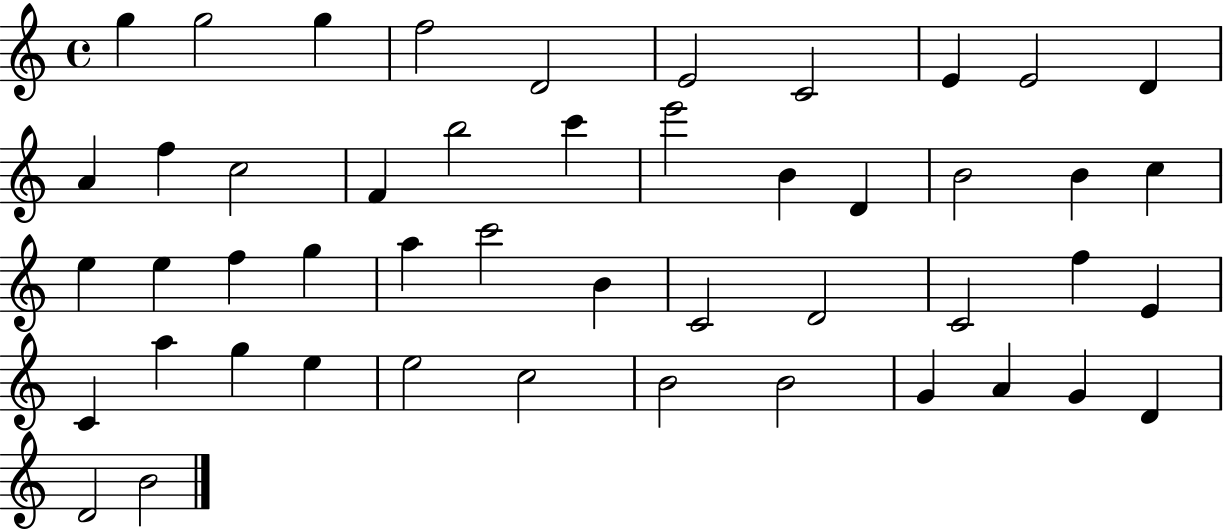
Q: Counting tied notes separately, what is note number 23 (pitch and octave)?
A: E5